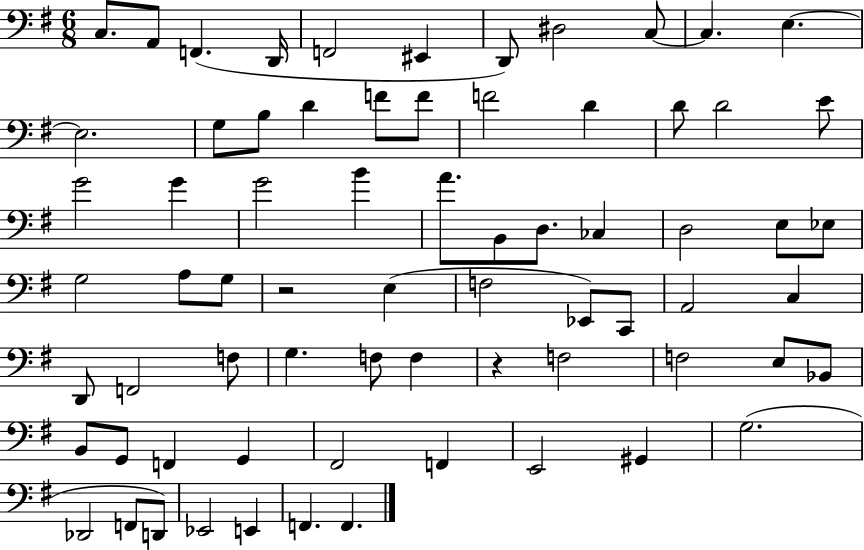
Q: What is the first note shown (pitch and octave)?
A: C3